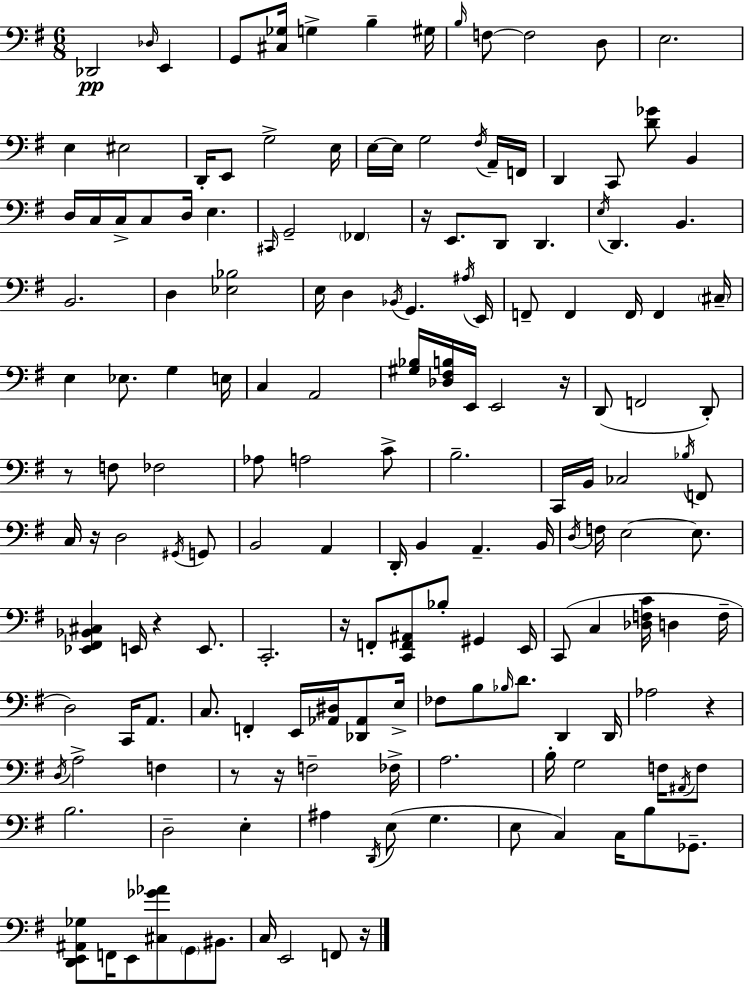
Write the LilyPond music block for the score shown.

{
  \clef bass
  \numericTimeSignature
  \time 6/8
  \key g \major
  des,2\pp \grace { des16 } e,4 | g,8 <cis ges>16 g4-> b4-- gis16 | \grace { b16 } f8~ f2 d8 | e2. | \break e4 eis2 | d,16-. e,8 g2-> e16 | e16~ e16 g2 \acciaccatura { fis16 } a,16-- f,16 | d,4 c,8 <d' ges'>8 b,4 | \break d16 c16 c16-> c8 d16 e4. | \grace { cis,16 } g,2-- \parenthesize fes,4 | r16 e,8. d,8 d,4. | \acciaccatura { e16 } d,4. b,4. | \break b,2. | d4 <ees bes>2 | e16 d4 \acciaccatura { bes,16 } g,4. \acciaccatura { ais16 } e,16 | f,8-- f,4 f,16 f,4 \parenthesize cis16-- | \break e4 ees8. g4 e16 | c4 a,2 | <gis bes>16 <des fis b>16 e,16 e,2 r16 | d,8( f,2 d,8-.) | \break r8 f8 fes2 | aes8 a2 c'8-> | b2.-- | c,16 b,16 ces2 \acciaccatura { bes16 } f,8 | \break c16 r16 d2 \acciaccatura { gis,16 } g,8 | b,2 a,4 | d,16-. b,4 a,4.-- b,16 | \acciaccatura { d16 } f16 e2~ e8. | \break <ees, fis, bes, cis>4 e,16 r4 e,8. | c,2.-. | r16 f,8-. <c, f, ais,>8 bes8-. gis,4 e,16 | c,8( c4 <des f c'>16 d4 f16-- | \break d2) c,16 a,8. | c8. f,4-. e,16 <aes, dis>16 <des, aes,>8 e16-> | fes8 b8 \grace { bes16 } d'8. d,4 d,16 | aes2 r4 | \break \acciaccatura { d16 } a2-> f4 | r8 r16 f2-- fes16-> | a2. | b16-. g2 f16 \acciaccatura { ais,16 } f8 | \break b2. | d2-- e4-. | ais4 \acciaccatura { d,16 } e8( g4. | e8 c4) c16 b8 ges,8.-- | \break <d, e, ais, ges>8 f,16 e,8 <cis ges' aes'>8 \parenthesize g,8 bis,8. | c16 e,2 f,8 r16 | \bar "|."
}